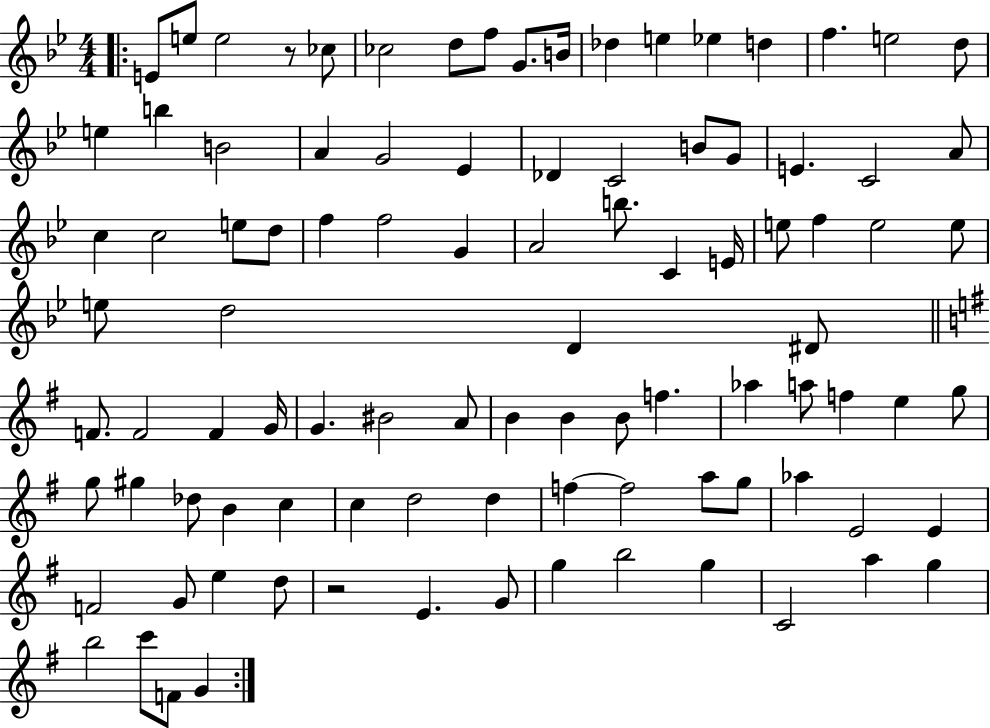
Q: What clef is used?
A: treble